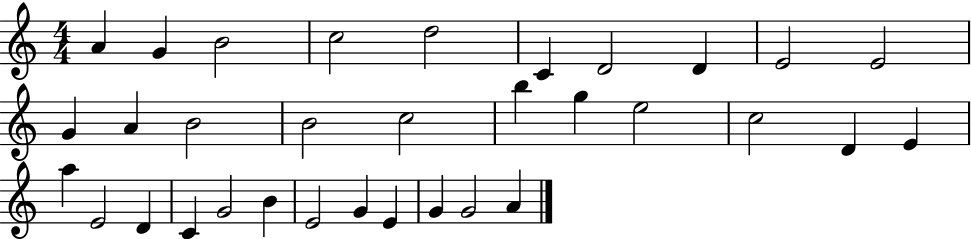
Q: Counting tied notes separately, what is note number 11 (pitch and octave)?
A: G4